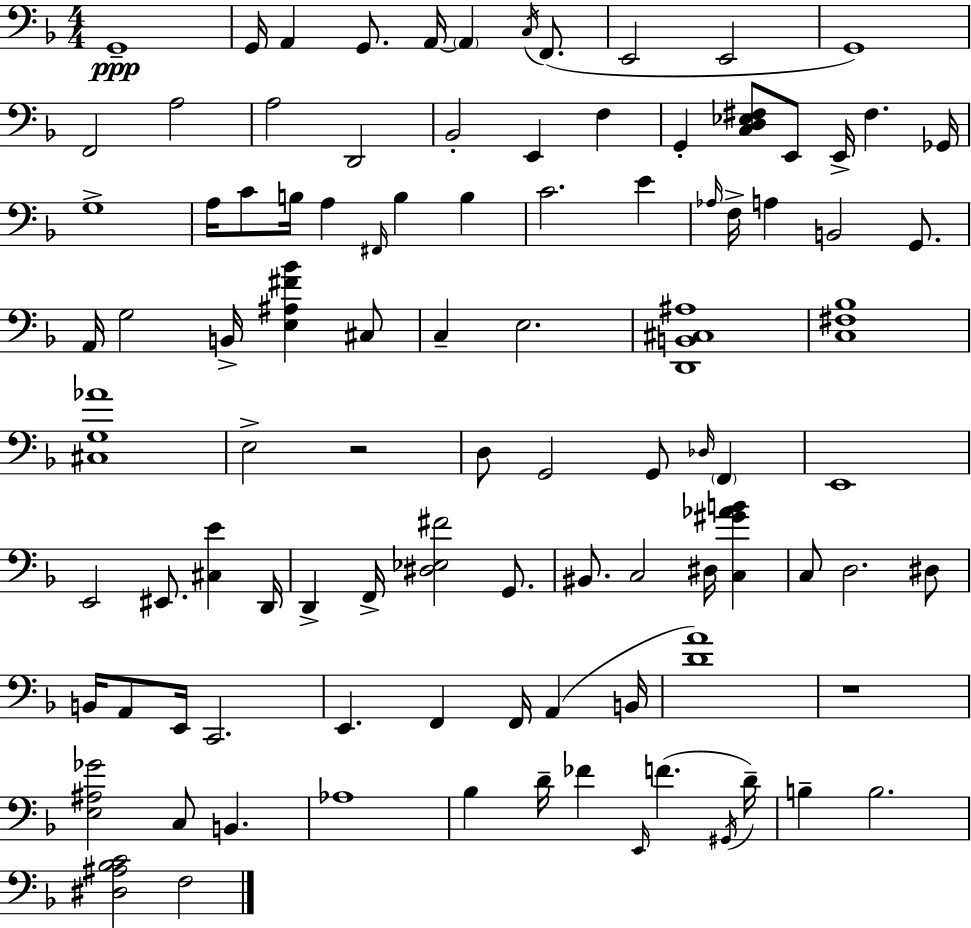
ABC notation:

X:1
T:
M:4/4
L:1/8
K:F clef=bass
!ppp!!tenuto!G,,8 | G,,/2 A,,2 G,,3/2 A,,/2- A,,2 {/C,/2} (F,,3/2 | E,,4 E,,4 | G,,8) |
F,,4 A,4 | A,4 D,,4 | .B,,4 E,,2 F,2 | .G,,2 [C,D,_E,^F,] =E,, !accent!=E,,/2 ^F,3 _G,,/2 |
!accent!G,8 | A,/2 C =B,/2 A,2 {^F,,/2} =B,2 =B,2 | C6 E2 | {_A,/2} !accent!F,/2 =A,2 =B,,4 G,,3/2 |
A,,/2 G,4 !accent!=B,,/2 [E,^A,^F_B]2 ^C, | !tenuto!C,2 E,6 | [D,,=B,,^C,^A,]8 | [C,^F,B,]8 |
[^C,G,_A]8 | !accent!E,4 z4 | D, G,,4 G,, {_D,/2} F,,2 | E,,8 |
E,,4 ^E,,3/2 [^C,=E]2 D,,/2 | !accent!D,,2 !accent!F,,/2 [^D,_E,^F]4 G,,3/2 | ^B,,3/2 C,4 ^D,/2 [C,^G_A=B]2 | C, D,6 ^D, |
=B,,/2 A,, E,,/2 C,,6 | E,,3 F,,2 F,,/2 (A,,2 =B,,/2 | [DA]8) | z8 |
[E,^A,_G]4 C, =B,,3 | _A,8 | B,2 !tenuto!D/2 _F2 {E,,/2} (=F3 {/^G,,/2} !tenuto!D/2) | !tenuto!=B,2 =B,6 |
[^D,^A,B,C]4 F,4 |]